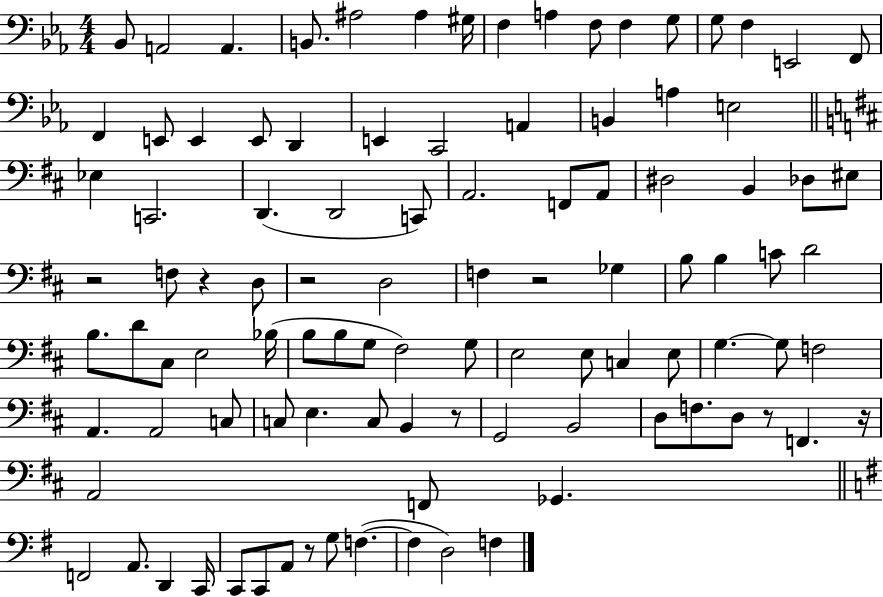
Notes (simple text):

Bb2/e A2/h A2/q. B2/e. A#3/h A#3/q G#3/s F3/q A3/q F3/e F3/q G3/e G3/e F3/q E2/h F2/e F2/q E2/e E2/q E2/e D2/q E2/q C2/h A2/q B2/q A3/q E3/h Eb3/q C2/h. D2/q. D2/h C2/e A2/h. F2/e A2/e D#3/h B2/q Db3/e E#3/e R/h F3/e R/q D3/e R/h D3/h F3/q R/h Gb3/q B3/e B3/q C4/e D4/h B3/e. D4/e C#3/e E3/h Bb3/s B3/e B3/e G3/e F#3/h G3/e E3/h E3/e C3/q E3/e G3/q. G3/e F3/h A2/q. A2/h C3/e C3/e E3/q. C3/e B2/q R/e G2/h B2/h D3/e F3/e. D3/e R/e F2/q. R/s A2/h F2/e Gb2/q. F2/h A2/e. D2/q C2/s C2/e C2/e A2/e R/e G3/e F3/q. F3/q D3/h F3/q